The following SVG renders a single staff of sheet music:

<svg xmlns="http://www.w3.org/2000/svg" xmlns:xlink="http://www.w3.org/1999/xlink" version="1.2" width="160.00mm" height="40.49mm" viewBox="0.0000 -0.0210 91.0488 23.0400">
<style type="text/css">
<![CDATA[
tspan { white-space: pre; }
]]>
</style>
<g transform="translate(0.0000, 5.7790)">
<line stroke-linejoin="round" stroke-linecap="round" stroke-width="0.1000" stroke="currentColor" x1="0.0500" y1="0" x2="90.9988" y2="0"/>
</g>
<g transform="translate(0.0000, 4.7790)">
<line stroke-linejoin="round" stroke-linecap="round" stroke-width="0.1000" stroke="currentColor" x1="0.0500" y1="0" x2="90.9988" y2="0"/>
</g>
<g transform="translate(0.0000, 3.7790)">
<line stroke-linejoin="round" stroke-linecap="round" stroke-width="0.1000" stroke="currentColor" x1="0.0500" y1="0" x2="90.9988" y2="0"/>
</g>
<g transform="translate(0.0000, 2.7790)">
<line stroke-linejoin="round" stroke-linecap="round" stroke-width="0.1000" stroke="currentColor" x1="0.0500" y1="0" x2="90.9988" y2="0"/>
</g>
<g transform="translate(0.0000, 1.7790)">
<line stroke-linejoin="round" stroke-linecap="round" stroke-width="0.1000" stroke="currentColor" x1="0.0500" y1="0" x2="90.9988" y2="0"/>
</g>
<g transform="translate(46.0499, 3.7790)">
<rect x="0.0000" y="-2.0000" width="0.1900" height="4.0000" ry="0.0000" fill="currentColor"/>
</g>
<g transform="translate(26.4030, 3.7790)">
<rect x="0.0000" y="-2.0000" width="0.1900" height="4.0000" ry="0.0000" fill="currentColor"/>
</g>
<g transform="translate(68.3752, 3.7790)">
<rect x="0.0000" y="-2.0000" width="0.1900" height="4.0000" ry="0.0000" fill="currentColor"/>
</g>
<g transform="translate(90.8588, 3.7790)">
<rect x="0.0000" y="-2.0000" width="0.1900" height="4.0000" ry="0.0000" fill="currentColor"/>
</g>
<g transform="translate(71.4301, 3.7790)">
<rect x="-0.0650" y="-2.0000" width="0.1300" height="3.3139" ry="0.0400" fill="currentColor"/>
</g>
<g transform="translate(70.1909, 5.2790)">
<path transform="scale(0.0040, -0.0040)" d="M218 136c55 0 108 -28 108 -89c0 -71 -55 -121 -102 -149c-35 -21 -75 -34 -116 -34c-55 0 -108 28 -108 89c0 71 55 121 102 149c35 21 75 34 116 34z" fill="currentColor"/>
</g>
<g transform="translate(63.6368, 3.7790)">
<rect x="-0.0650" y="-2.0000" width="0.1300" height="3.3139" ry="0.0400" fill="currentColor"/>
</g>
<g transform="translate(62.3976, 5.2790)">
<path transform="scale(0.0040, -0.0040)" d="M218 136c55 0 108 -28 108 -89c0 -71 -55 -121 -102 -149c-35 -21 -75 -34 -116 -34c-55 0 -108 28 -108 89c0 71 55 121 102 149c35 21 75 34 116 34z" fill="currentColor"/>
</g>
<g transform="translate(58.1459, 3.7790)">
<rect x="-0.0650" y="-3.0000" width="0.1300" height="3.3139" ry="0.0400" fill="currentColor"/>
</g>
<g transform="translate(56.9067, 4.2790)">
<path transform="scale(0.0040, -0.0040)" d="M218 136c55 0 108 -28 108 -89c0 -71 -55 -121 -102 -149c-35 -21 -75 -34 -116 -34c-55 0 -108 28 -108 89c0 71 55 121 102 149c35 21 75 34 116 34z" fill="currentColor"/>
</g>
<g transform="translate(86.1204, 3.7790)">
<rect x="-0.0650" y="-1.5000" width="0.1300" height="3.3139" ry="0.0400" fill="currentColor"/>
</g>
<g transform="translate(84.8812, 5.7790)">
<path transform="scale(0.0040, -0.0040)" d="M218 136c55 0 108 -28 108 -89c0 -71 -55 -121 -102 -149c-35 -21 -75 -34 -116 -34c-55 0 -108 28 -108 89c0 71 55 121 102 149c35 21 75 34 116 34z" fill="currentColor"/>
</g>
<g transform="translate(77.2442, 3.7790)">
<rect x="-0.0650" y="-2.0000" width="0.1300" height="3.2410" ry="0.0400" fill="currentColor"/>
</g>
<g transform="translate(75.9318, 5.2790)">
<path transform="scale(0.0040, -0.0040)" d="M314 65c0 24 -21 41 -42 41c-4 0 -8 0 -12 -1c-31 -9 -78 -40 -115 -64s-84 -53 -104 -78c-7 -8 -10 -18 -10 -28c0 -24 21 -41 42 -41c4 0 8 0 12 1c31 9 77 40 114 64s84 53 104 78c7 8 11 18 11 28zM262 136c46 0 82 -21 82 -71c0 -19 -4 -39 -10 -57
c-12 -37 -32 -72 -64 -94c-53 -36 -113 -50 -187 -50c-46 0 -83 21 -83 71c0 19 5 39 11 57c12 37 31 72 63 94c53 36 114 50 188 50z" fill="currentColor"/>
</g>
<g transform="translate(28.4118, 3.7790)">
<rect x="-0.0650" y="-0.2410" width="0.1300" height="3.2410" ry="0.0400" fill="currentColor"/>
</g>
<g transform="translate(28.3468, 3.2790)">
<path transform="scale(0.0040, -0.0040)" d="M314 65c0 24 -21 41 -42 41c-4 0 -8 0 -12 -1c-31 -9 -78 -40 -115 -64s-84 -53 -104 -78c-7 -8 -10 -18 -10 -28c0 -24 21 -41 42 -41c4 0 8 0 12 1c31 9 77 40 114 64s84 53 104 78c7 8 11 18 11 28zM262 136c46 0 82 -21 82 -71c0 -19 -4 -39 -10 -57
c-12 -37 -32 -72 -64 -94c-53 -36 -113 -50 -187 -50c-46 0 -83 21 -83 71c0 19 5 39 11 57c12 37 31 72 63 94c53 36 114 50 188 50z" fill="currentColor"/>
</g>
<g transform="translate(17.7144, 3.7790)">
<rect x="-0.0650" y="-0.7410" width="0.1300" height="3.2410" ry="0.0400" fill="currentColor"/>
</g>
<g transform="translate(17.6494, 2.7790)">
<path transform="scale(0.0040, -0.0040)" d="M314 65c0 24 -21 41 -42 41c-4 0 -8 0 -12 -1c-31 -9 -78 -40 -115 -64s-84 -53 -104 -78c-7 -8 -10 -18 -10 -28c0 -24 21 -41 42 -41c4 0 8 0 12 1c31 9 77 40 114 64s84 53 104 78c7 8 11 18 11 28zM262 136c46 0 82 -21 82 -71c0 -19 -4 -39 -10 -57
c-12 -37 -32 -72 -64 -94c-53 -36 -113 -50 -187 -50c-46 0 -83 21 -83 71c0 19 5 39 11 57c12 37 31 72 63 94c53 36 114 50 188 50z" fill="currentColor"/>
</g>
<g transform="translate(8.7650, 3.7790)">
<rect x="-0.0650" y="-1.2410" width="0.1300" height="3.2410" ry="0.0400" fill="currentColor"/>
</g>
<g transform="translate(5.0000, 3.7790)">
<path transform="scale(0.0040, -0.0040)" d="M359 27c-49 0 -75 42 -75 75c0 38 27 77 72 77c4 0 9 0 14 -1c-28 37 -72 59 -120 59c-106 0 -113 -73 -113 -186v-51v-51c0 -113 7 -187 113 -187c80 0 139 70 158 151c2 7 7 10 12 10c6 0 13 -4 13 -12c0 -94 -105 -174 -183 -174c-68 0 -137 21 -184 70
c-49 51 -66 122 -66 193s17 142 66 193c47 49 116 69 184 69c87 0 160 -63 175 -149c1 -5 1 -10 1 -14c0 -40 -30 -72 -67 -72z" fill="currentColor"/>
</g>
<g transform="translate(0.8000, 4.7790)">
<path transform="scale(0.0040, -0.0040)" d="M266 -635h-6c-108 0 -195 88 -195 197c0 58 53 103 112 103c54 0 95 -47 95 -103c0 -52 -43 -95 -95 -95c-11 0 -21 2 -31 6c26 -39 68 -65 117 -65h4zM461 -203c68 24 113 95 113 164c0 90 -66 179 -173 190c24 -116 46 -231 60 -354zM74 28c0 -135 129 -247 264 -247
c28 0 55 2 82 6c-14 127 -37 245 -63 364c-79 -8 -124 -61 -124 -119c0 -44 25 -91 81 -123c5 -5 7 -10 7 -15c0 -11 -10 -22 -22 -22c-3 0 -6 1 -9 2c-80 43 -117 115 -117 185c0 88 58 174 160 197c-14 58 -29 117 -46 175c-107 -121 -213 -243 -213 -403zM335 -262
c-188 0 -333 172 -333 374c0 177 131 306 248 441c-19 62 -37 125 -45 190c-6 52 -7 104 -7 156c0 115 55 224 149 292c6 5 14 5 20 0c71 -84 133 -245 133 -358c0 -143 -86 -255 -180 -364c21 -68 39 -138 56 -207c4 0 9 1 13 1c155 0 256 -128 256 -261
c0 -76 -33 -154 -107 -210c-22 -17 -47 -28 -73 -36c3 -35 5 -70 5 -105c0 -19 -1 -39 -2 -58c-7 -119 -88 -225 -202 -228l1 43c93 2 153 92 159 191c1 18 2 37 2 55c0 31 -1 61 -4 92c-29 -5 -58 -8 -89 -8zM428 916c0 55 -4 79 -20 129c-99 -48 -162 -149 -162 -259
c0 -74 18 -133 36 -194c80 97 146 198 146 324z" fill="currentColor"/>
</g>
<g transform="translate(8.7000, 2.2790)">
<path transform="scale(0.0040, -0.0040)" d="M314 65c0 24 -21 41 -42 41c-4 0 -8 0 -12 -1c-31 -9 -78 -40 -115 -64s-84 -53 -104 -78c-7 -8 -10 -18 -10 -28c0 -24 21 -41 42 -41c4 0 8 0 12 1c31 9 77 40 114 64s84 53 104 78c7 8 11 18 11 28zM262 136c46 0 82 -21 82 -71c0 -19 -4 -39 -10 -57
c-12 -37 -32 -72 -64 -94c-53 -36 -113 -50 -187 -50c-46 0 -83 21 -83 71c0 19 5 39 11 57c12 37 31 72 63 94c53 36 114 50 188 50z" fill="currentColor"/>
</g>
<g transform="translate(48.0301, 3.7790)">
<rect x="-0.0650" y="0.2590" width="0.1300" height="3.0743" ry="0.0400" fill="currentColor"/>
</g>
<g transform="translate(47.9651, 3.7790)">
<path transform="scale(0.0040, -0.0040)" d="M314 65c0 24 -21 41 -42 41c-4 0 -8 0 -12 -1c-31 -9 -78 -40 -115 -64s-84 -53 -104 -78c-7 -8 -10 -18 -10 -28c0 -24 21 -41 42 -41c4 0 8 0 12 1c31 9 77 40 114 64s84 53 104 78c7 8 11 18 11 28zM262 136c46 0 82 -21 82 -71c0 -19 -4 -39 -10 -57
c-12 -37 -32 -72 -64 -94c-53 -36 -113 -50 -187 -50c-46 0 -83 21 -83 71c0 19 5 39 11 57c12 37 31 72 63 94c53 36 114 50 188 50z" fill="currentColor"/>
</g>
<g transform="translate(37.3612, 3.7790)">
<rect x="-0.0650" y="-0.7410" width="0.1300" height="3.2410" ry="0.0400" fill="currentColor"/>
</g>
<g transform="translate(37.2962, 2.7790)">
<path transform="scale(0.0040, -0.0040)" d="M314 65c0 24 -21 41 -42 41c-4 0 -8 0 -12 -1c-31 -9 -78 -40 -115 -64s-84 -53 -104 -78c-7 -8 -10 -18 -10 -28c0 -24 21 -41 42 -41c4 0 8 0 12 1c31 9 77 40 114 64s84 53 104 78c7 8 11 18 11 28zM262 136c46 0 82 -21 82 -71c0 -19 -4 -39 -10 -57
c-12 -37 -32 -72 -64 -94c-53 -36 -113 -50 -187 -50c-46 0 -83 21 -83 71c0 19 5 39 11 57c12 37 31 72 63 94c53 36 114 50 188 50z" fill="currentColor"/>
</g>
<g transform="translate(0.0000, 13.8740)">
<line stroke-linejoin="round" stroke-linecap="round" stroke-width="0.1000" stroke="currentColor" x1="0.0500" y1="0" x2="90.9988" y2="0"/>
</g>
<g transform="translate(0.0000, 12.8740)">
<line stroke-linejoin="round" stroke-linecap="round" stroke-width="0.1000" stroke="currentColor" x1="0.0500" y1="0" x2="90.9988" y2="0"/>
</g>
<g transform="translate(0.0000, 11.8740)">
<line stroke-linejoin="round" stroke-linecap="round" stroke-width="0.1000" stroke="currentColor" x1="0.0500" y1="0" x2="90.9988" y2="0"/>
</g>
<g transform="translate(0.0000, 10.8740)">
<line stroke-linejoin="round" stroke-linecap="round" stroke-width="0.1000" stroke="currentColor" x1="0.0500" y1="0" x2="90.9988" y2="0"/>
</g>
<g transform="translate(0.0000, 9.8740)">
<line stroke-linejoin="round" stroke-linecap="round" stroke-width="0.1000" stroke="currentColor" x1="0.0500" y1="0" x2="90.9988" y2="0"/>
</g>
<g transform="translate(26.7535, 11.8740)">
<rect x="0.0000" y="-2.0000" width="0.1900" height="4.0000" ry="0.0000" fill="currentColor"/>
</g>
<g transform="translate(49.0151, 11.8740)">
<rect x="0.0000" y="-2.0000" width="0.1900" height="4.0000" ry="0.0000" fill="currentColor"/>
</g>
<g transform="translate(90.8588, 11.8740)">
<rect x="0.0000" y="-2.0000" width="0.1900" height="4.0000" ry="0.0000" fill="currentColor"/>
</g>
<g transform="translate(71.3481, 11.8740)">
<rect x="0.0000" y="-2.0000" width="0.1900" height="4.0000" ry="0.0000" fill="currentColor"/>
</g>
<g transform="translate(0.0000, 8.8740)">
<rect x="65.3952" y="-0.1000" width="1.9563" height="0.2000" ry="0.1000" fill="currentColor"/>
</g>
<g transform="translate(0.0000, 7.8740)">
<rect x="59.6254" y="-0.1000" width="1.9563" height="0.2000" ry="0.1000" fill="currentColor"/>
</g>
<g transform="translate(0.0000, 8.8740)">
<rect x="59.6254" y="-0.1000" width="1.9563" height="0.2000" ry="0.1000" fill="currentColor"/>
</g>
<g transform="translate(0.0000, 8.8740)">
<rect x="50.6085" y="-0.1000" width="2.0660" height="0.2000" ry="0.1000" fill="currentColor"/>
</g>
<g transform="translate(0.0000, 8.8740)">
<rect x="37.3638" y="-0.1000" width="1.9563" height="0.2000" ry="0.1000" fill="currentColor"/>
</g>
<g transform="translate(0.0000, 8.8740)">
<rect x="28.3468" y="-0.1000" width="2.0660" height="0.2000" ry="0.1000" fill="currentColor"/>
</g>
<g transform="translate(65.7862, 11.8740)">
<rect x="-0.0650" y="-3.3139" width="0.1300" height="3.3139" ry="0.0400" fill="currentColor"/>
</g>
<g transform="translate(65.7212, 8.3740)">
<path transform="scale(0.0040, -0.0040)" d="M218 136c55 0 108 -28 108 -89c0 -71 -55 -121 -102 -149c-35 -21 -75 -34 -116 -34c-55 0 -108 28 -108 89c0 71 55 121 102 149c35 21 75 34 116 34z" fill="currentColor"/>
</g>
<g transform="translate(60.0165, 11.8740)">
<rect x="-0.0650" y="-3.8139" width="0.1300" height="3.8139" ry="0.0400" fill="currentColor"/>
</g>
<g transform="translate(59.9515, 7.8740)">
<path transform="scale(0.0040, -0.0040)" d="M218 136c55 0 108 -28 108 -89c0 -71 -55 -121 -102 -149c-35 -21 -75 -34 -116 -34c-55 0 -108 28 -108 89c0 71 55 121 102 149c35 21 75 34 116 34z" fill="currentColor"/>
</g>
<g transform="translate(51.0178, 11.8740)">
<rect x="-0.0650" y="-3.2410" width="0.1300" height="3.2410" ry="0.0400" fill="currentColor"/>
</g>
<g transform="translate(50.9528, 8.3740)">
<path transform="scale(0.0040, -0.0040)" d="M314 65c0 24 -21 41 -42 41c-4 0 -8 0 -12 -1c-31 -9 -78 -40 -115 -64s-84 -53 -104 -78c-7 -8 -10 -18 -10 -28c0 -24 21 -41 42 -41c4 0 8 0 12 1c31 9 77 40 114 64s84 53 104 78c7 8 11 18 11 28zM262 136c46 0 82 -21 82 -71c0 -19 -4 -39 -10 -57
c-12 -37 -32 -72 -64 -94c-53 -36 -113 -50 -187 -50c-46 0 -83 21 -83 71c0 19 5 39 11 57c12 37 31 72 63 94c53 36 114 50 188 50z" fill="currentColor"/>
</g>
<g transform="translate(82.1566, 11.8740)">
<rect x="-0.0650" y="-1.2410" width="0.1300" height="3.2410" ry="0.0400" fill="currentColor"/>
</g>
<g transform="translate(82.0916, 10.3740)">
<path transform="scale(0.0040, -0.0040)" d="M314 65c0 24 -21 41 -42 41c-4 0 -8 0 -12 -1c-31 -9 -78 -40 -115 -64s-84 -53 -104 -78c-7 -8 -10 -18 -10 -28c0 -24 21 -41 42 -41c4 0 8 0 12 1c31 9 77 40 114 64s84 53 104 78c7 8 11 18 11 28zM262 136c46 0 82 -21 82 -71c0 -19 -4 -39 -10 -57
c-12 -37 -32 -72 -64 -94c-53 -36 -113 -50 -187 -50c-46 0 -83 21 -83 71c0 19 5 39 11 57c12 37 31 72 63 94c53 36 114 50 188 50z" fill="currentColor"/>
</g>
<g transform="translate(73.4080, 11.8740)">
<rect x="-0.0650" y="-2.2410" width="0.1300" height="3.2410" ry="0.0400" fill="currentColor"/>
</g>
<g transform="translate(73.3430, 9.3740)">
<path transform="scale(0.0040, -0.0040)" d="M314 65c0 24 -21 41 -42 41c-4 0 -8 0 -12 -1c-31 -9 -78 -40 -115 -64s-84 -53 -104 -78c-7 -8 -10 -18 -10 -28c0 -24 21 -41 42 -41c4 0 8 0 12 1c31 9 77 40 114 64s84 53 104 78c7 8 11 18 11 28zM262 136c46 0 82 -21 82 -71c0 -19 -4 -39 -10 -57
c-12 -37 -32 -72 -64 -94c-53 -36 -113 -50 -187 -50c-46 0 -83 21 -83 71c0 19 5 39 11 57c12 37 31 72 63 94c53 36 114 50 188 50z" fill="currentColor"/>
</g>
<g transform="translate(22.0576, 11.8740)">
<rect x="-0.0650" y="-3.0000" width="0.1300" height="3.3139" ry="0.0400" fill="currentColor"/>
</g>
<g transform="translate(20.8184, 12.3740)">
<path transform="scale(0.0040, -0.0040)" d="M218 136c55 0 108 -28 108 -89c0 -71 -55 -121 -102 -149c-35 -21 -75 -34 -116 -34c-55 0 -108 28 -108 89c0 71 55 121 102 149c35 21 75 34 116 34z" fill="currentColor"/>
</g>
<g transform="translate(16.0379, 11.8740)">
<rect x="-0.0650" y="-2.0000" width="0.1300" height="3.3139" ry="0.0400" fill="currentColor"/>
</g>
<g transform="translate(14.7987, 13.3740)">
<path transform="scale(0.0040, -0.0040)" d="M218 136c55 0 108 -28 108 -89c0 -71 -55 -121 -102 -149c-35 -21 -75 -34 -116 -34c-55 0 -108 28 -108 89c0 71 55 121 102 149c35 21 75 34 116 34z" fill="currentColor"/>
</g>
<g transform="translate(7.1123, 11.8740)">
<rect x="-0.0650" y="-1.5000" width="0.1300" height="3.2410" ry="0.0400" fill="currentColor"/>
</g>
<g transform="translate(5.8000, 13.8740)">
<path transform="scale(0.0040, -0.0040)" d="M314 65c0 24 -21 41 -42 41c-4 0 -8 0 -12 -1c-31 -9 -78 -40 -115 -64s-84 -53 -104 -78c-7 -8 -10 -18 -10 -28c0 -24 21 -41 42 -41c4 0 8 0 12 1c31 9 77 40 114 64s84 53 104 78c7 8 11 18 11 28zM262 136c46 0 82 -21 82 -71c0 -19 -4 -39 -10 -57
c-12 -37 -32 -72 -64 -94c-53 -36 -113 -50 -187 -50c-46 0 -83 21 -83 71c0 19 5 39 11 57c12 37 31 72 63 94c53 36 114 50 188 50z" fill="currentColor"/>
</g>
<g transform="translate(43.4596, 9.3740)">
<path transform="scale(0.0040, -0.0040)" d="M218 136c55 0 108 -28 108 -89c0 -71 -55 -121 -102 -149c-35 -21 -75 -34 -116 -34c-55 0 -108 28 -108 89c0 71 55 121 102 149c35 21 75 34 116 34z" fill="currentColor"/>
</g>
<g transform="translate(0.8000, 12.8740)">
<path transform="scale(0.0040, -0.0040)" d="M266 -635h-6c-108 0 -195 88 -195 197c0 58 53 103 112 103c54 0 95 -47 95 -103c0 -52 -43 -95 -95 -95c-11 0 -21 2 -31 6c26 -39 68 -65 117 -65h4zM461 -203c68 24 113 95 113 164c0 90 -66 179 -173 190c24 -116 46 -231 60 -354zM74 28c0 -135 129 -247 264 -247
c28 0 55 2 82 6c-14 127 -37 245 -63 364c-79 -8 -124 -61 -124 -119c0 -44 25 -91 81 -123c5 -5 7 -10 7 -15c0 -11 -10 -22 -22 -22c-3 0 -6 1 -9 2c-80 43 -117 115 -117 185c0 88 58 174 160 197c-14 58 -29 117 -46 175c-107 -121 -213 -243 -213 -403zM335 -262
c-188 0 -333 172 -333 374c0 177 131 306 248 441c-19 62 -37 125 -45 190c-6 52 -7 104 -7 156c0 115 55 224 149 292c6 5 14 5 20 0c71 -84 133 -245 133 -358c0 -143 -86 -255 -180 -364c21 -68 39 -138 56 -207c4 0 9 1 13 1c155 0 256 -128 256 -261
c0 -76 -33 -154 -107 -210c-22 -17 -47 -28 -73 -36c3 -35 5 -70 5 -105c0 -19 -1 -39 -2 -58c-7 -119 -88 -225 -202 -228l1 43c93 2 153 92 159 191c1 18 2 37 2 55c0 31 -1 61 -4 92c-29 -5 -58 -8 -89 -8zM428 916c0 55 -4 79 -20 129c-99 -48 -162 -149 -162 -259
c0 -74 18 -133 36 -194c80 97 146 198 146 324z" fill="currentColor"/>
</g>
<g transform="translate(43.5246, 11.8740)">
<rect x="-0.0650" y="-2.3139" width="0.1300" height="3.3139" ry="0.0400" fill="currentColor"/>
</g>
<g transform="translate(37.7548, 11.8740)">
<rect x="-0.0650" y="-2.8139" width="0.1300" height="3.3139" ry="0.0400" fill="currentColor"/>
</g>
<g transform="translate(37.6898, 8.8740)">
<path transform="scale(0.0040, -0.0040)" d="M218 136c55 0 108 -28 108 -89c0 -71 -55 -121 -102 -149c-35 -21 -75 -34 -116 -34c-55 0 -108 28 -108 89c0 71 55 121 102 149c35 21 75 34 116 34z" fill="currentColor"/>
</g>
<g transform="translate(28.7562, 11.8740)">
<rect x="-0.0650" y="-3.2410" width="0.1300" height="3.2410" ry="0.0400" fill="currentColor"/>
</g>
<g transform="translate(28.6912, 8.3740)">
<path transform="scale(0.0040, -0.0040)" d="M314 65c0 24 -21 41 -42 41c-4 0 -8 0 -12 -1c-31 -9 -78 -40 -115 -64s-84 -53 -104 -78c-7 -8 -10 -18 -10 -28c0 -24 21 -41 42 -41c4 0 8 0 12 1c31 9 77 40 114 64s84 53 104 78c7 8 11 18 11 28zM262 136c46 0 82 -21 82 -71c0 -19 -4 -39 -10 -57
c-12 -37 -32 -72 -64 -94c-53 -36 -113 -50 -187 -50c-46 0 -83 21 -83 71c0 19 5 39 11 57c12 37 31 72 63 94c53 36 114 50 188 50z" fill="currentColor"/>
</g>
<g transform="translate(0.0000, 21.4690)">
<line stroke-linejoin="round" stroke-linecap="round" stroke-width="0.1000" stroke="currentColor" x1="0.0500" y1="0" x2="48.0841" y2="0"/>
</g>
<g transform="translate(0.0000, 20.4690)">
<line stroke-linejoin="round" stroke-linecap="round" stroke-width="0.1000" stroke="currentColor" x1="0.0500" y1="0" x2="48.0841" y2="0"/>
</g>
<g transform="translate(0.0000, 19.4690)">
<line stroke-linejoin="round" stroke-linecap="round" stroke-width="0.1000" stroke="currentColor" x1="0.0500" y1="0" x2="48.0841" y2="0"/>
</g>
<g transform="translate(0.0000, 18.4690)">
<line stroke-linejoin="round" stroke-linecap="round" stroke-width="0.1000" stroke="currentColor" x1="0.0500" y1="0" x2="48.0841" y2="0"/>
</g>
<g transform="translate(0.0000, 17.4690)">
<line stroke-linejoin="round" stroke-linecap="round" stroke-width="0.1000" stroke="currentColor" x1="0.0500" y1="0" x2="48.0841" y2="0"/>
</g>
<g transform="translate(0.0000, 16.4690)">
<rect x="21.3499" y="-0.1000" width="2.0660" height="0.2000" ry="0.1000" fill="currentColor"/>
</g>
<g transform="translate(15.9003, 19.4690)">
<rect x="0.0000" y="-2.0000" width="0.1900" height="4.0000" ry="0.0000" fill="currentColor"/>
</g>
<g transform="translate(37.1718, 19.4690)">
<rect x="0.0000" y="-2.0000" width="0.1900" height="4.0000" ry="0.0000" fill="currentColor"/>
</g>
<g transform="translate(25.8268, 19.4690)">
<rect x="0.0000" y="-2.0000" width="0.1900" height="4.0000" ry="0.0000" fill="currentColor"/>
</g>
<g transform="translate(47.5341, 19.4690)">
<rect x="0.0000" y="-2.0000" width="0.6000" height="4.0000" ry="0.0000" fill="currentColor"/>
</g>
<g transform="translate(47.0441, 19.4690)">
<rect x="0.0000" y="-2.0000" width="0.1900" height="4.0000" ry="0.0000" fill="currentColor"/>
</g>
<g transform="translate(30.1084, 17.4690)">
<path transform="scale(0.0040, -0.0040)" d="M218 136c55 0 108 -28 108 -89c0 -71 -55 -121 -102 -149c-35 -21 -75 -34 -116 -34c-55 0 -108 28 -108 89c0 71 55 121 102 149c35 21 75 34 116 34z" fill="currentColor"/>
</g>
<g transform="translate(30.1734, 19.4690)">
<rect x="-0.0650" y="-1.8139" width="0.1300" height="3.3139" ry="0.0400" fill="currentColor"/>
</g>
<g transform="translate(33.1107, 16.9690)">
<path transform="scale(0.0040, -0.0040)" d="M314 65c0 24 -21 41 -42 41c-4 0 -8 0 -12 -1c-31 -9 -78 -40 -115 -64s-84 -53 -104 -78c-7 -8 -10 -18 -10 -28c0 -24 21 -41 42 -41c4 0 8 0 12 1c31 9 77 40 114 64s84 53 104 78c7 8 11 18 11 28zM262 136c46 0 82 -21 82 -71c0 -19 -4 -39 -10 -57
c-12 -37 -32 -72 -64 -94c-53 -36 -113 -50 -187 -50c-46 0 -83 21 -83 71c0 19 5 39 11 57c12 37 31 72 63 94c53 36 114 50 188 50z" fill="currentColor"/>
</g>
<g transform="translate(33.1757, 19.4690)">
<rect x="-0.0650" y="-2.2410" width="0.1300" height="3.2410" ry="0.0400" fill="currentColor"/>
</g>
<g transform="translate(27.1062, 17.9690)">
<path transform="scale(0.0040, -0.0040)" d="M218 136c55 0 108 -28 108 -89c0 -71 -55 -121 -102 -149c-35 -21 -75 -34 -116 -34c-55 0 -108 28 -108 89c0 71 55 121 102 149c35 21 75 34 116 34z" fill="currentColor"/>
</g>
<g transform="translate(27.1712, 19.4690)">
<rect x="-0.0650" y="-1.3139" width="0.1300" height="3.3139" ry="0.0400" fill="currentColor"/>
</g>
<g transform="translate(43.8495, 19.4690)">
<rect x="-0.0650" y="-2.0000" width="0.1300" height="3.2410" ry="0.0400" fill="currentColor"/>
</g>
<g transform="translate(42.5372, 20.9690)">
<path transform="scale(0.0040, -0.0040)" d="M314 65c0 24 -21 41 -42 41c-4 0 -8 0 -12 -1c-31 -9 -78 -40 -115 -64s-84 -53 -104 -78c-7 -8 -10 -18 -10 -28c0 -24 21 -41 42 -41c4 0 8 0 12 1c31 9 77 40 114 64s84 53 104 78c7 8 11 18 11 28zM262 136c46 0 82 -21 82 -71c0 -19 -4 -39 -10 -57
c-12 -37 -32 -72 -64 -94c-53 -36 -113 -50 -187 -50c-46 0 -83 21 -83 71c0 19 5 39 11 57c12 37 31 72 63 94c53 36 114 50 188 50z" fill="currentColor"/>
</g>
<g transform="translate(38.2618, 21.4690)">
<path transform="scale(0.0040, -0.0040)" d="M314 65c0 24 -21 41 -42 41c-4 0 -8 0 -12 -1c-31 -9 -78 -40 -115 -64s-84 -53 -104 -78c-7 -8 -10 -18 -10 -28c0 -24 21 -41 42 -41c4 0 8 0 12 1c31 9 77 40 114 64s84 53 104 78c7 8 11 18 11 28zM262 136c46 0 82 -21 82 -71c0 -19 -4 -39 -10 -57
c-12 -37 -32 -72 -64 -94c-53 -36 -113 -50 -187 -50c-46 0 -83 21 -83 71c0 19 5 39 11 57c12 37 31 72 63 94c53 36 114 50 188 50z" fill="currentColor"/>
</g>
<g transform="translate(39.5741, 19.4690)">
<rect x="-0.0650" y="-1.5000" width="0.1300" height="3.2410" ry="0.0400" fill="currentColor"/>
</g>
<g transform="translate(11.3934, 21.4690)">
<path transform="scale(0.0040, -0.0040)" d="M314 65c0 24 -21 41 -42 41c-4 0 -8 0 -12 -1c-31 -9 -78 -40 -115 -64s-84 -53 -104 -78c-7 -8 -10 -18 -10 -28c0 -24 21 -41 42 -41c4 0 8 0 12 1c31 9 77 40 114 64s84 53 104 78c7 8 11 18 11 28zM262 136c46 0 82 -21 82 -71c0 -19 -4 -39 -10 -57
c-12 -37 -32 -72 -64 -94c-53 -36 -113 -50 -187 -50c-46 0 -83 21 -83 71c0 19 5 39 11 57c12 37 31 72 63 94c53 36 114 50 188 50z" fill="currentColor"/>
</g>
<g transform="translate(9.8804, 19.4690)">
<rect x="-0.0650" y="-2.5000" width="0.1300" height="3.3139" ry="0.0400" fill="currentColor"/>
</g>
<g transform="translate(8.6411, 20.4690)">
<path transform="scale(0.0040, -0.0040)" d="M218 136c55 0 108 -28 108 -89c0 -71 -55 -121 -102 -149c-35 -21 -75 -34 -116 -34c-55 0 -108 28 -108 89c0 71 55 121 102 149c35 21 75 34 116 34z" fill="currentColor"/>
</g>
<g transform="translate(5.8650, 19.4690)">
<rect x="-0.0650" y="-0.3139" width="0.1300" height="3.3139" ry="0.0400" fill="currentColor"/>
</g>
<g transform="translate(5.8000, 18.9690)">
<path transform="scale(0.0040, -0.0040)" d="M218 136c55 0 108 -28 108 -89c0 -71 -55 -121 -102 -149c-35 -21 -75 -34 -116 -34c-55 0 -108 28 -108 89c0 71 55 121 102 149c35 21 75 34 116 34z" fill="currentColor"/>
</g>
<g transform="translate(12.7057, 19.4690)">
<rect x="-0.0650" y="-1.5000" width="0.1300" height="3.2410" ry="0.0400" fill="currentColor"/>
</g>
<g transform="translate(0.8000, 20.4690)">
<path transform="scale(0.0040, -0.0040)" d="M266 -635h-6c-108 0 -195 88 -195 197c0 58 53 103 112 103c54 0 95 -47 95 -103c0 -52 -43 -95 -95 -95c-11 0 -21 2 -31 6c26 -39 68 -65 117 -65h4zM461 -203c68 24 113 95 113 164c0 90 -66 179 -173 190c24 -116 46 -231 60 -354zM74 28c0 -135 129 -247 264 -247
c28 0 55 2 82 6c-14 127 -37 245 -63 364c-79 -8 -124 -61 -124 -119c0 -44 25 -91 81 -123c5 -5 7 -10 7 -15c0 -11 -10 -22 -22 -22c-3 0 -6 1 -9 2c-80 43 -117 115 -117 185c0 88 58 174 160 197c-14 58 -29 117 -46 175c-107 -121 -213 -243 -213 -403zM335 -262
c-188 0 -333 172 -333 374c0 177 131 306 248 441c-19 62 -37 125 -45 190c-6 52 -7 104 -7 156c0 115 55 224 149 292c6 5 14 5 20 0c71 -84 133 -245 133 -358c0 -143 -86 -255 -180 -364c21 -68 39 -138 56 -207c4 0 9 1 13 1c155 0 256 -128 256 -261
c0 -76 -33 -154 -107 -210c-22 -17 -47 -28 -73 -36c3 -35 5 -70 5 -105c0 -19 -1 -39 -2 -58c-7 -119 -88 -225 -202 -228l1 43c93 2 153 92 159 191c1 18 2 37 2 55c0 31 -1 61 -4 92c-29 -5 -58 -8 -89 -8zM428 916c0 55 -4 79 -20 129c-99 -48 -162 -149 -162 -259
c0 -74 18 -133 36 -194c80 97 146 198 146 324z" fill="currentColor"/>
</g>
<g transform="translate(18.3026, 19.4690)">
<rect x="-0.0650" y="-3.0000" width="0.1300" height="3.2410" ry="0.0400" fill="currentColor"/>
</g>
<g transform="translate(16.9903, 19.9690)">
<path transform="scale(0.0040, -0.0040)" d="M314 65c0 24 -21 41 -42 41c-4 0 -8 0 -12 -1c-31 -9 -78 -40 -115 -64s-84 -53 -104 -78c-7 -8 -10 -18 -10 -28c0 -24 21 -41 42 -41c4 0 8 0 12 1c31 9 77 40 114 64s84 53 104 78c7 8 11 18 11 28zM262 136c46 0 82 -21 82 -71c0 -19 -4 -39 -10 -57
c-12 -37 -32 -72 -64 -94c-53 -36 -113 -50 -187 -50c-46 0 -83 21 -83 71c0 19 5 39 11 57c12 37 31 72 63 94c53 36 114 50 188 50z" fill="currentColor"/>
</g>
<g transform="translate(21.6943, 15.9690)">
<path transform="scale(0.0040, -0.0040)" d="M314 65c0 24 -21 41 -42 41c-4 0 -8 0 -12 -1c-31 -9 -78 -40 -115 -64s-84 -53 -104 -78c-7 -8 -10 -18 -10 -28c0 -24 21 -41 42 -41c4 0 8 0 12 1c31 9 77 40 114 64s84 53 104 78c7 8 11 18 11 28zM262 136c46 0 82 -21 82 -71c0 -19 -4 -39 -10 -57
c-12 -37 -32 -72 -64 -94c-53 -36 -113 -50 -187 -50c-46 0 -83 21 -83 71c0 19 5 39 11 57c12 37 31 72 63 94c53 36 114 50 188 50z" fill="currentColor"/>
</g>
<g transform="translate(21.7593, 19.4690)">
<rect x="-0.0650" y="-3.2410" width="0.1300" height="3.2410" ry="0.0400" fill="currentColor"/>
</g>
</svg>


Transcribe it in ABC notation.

X:1
T:
M:C
L:1/8
K:C
e4 d4 | c4 d4 | B4 A2 F2 | F2 F4 E2 |
E4 F2 A2 | b4 a2 g2 | b4 c'2 b2 | g4 e4 |
c2 G2 E4 | A4 b4 | e2 f2 g4 | E4 F4 |]